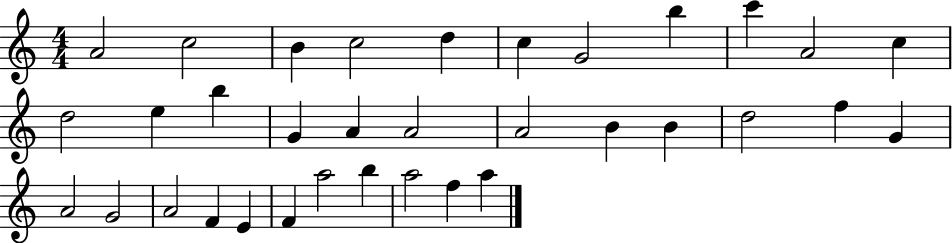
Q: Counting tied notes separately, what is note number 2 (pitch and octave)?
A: C5